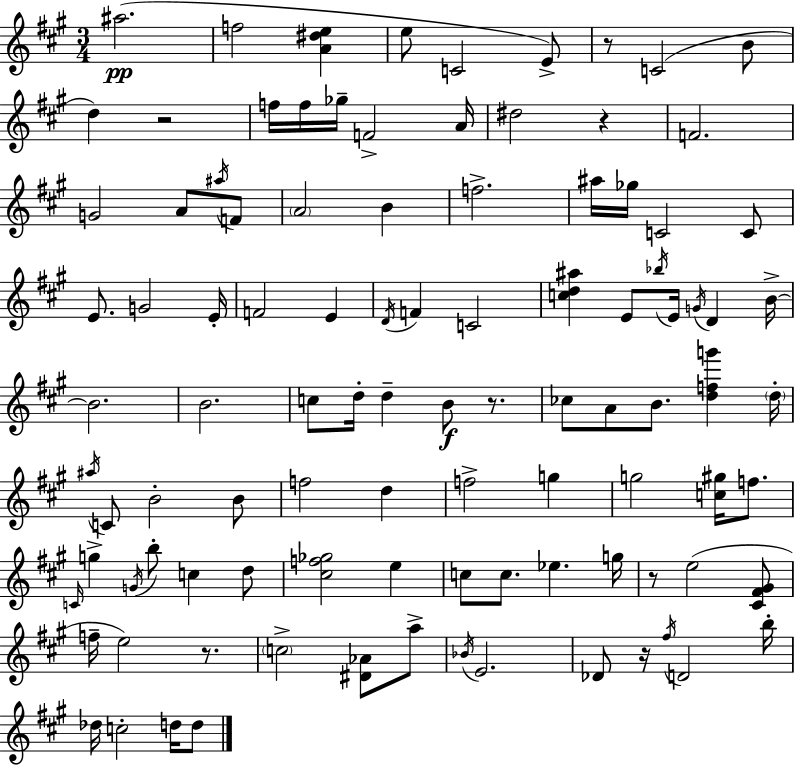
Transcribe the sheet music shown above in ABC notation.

X:1
T:
M:3/4
L:1/8
K:A
(!pp!^a6 | =f4 [A^de]2 | e =C4 !accent!E) | z (=C4 B |
d2) z4 | =f/2 =f/2 !tenuto!_g/2 !accent!=F4 A/2 | ^d4 z2 | =F6 |
=G4 A {/^a/2} =F | A4 B2 | !accent!=f6 | ^a/2 _g/2 =C4 =C |
E3/2 =G4 .E/2 | =F4 E2 | {/D/2} =F2 =C4 | [=cd^a]2 E {/_b/2} E/2 {/=G/2} D2 !accent!=B/2- |
B6 | B6 | =c .d/2 !tenuto!d2 !f!B z3/2 | _c A B3/2 [d=f=g']2 .d/2 |
{/^a/2} =C .B4 B | =f4 d2 | !accent!=f4 =g2 | =g4 [=c^g]/2 =f3/2 |
{=C/2} !accent!=g2 {/=G/2} .b =c2 d | [c=f_g]4 e2 | =c =c3/2 _e3 =g/2 | z (e4 [CFG] |
!tenuto!=f/2 e4) z3/2 | !accent!=c4 [^D_A] !accent!=a | {/_B/2} E6 | _D z/2 {/f/2} =D4 .b/2 |
_d/2 .=c4 =d/2 =d |]